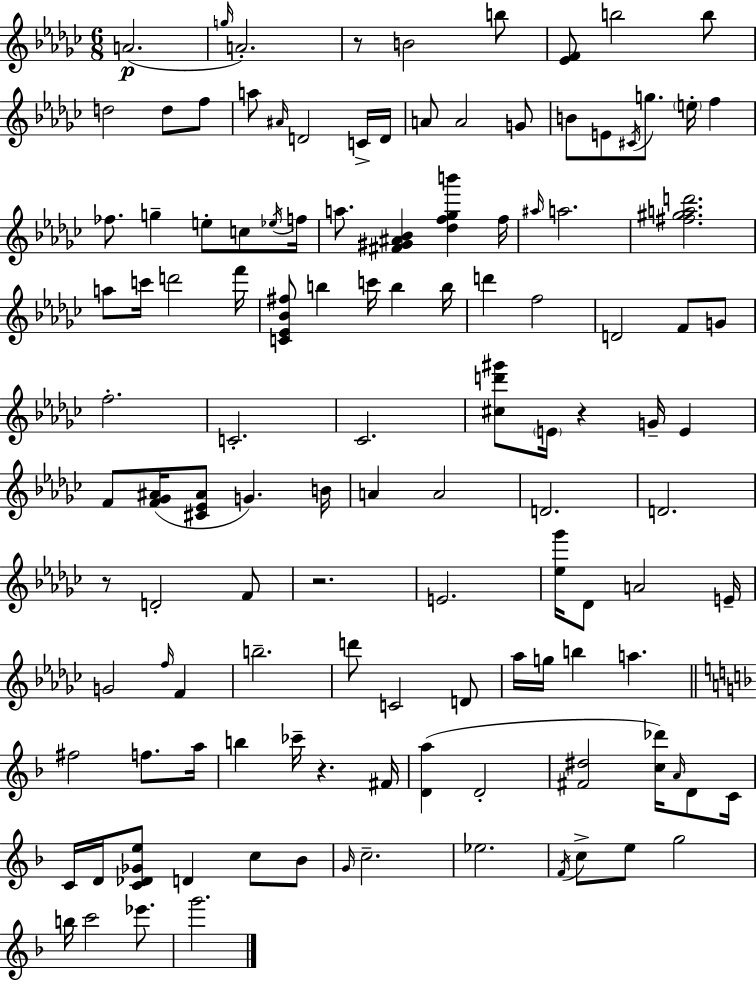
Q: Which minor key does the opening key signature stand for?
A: Eb minor